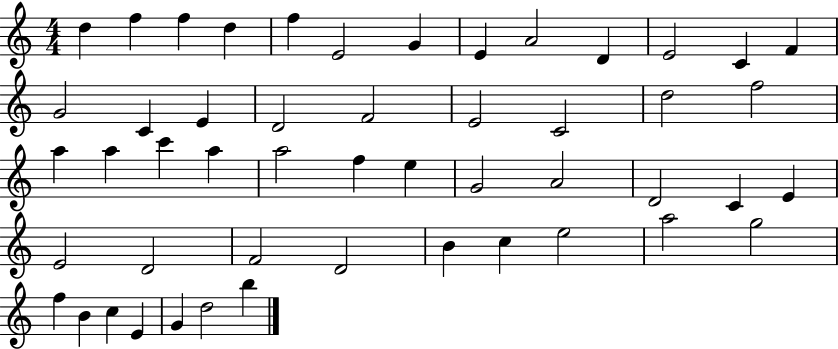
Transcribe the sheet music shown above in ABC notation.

X:1
T:
M:4/4
L:1/8
K:C
d2 f2 f2 d2 | f2 E4 G2 | E2 A4 D2 | E4 C2 F2 |
G4 C2 E2 | D4 F4 | E4 C4 | d4 f4 |
a2 a2 c'2 a2 | a4 f2 e2 | G4 A4 | D4 C2 E2 |
E4 D4 | F4 D4 | B2 c2 e4 | a4 g4 |
f2 B2 c2 E2 | G2 d4 b2 |]